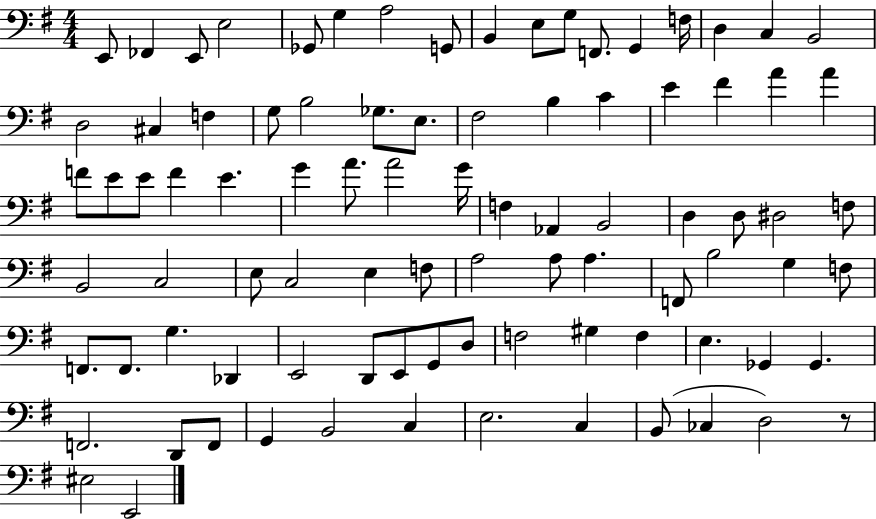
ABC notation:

X:1
T:
M:4/4
L:1/8
K:G clef=bass
E,, _F,,2 E,, E,4 | _G,, =G,2 A,4 =G,, | B,,2 E, G, =F,,3/2 G,,2 =F,/2 | D,2 C,2 B,,4 |
D,4 ^C,2 =F,2 | G, B,4 _G,3/2 E,3/2 | F,4 B,2 C2 | E2 F2 A2 A2 |
=F E E =F2 E3 | G2 A3/2 A4 G/2 | =F,2 _A,,2 B,,4 | D,2 D, ^D,4 =F, |
B,,4 C,4 | E, C,4 E,2 =F, | A,4 A, A,3 | =F,, B,4 G,2 =F, |
=F,,3/2 =F,,3/2 G,3 _D,,2 | E,,4 D,, E,, G,, D, | =F,4 ^G,2 =F,2 | E,3 _G,,2 _G,,3 |
=F,,6 D,, =F,, | G,,2 B,,4 C,2 | E,6 C,2 | (B,, _C,2 D,4) z |
^E,4 =E,,4 |]